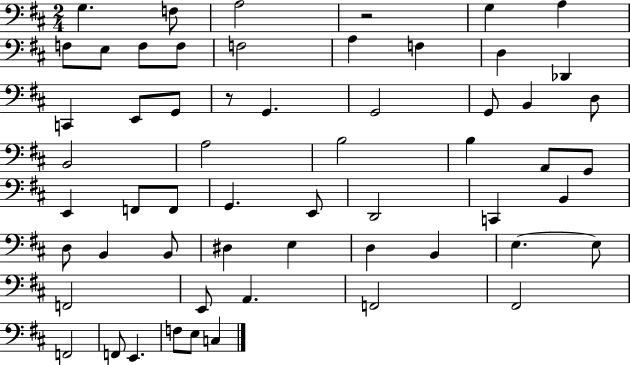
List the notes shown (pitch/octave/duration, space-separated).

G3/q. F3/e A3/h R/h G3/q A3/q F3/e E3/e F3/e F3/e F3/h A3/q F3/q D3/q Db2/q C2/q E2/e G2/e R/e G2/q. G2/h G2/e B2/q D3/e B2/h A3/h B3/h B3/q A2/e G2/e E2/q F2/e F2/e G2/q. E2/e D2/h C2/q B2/q D3/e B2/q B2/e D#3/q E3/q D3/q B2/q E3/q. E3/e F2/h E2/e A2/q. F2/h F#2/h F2/h F2/e E2/q. F3/e E3/e C3/q